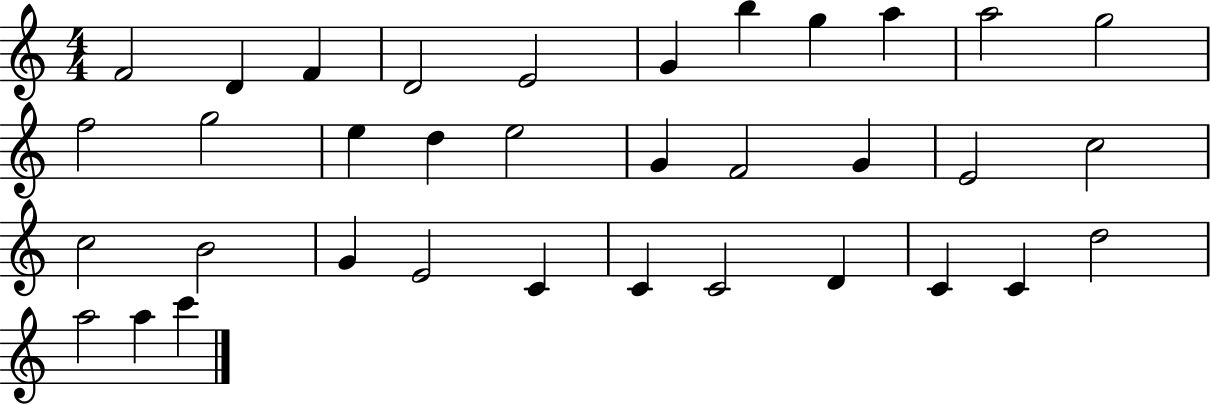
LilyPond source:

{
  \clef treble
  \numericTimeSignature
  \time 4/4
  \key c \major
  f'2 d'4 f'4 | d'2 e'2 | g'4 b''4 g''4 a''4 | a''2 g''2 | \break f''2 g''2 | e''4 d''4 e''2 | g'4 f'2 g'4 | e'2 c''2 | \break c''2 b'2 | g'4 e'2 c'4 | c'4 c'2 d'4 | c'4 c'4 d''2 | \break a''2 a''4 c'''4 | \bar "|."
}